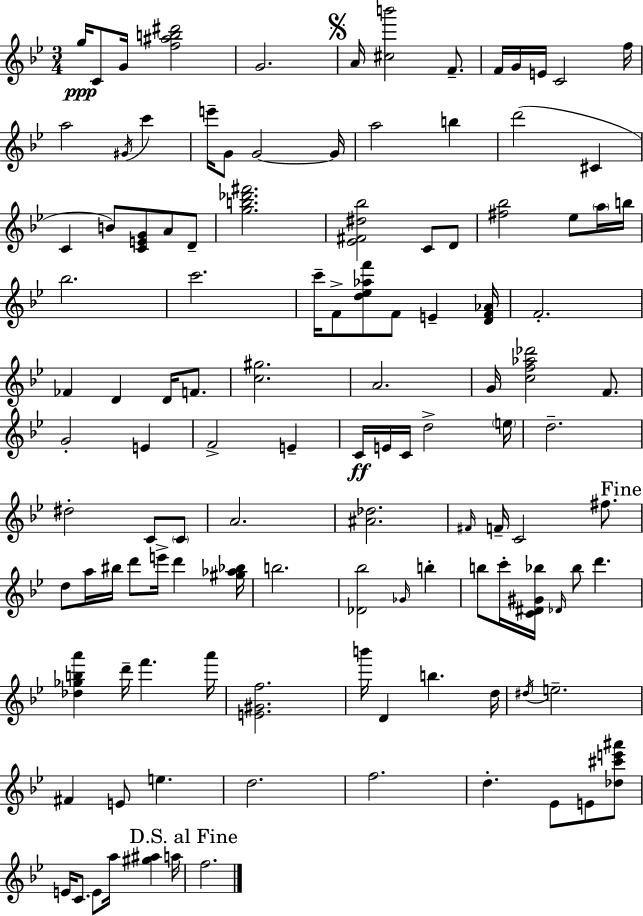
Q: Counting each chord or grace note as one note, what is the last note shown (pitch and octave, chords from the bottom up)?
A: F5